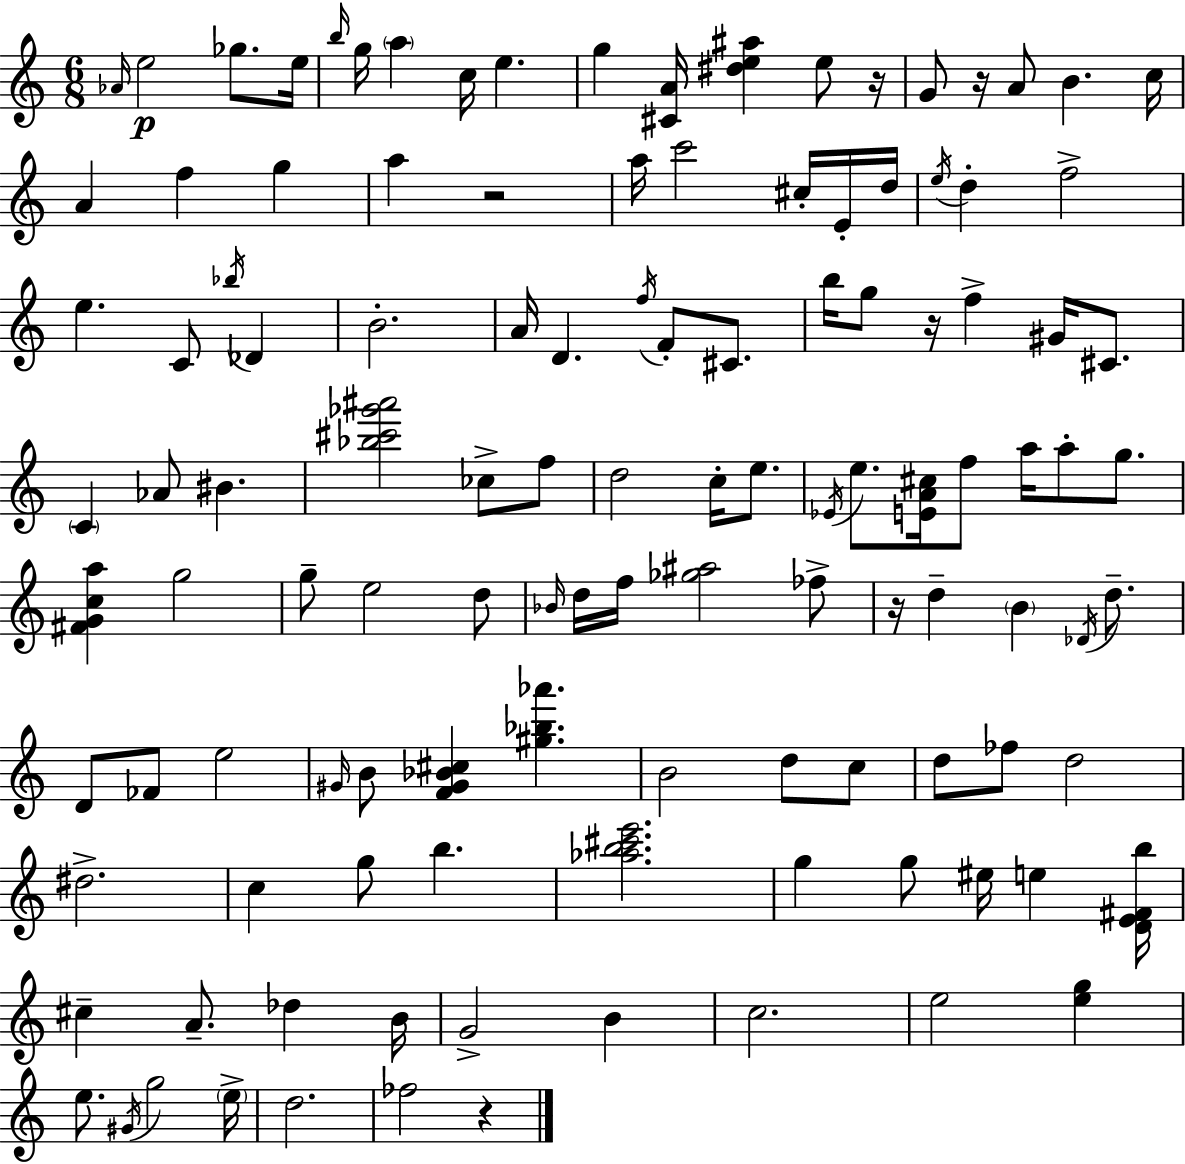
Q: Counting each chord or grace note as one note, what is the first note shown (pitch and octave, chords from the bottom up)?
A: Ab4